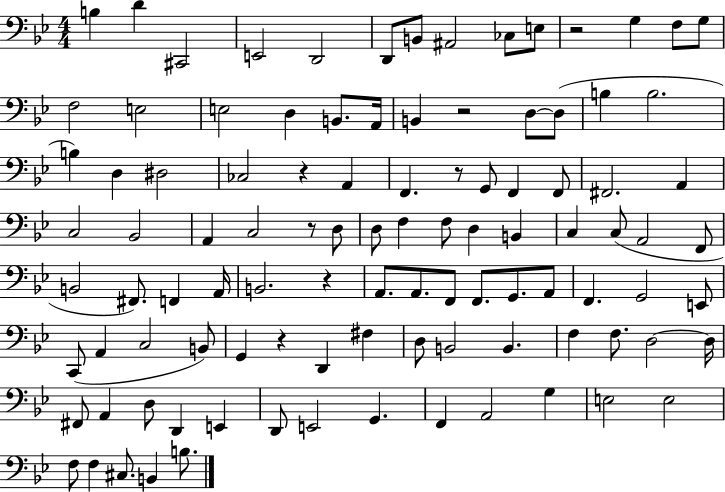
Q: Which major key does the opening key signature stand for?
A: Bb major